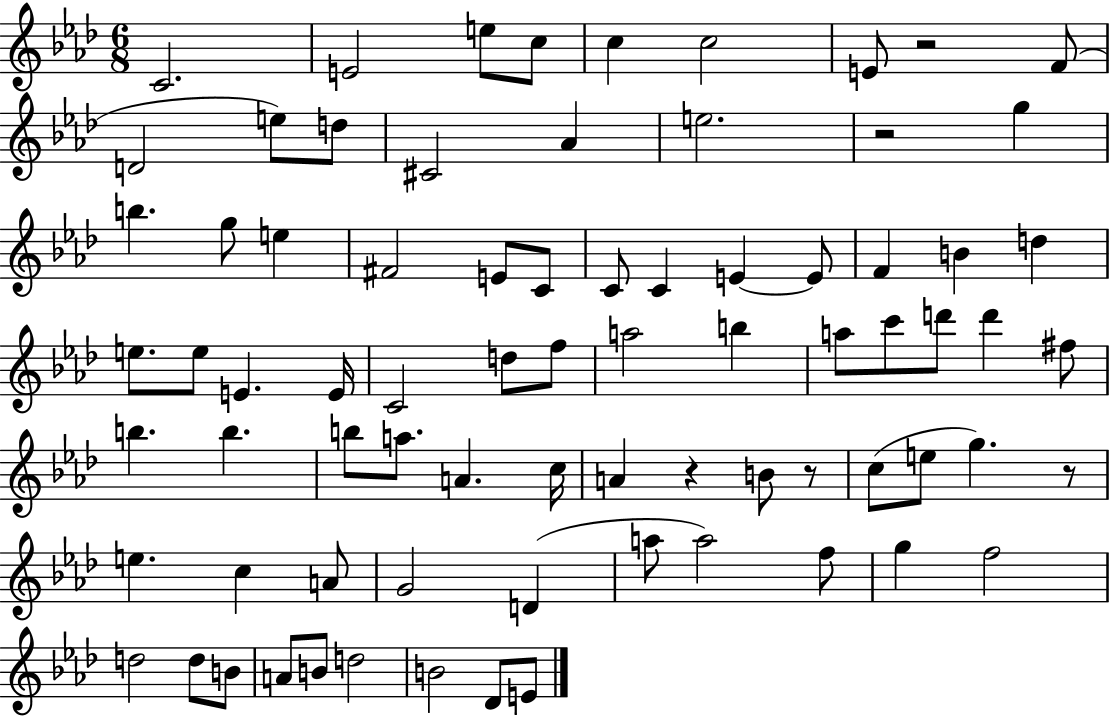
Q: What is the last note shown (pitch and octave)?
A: E4